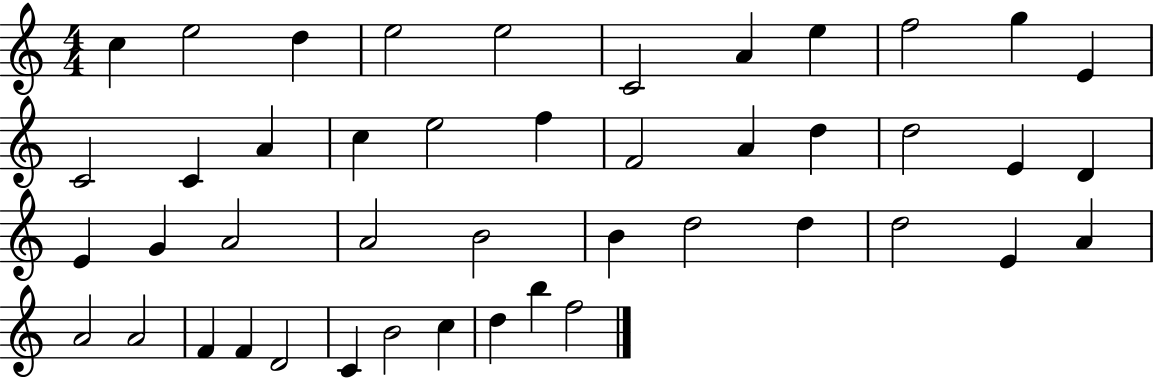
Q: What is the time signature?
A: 4/4